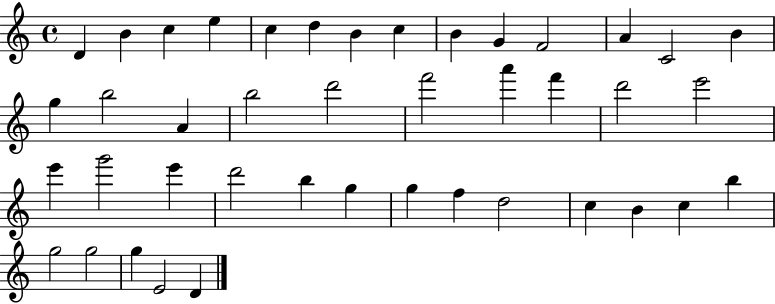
{
  \clef treble
  \time 4/4
  \defaultTimeSignature
  \key c \major
  d'4 b'4 c''4 e''4 | c''4 d''4 b'4 c''4 | b'4 g'4 f'2 | a'4 c'2 b'4 | \break g''4 b''2 a'4 | b''2 d'''2 | f'''2 a'''4 f'''4 | d'''2 e'''2 | \break e'''4 g'''2 e'''4 | d'''2 b''4 g''4 | g''4 f''4 d''2 | c''4 b'4 c''4 b''4 | \break g''2 g''2 | g''4 e'2 d'4 | \bar "|."
}